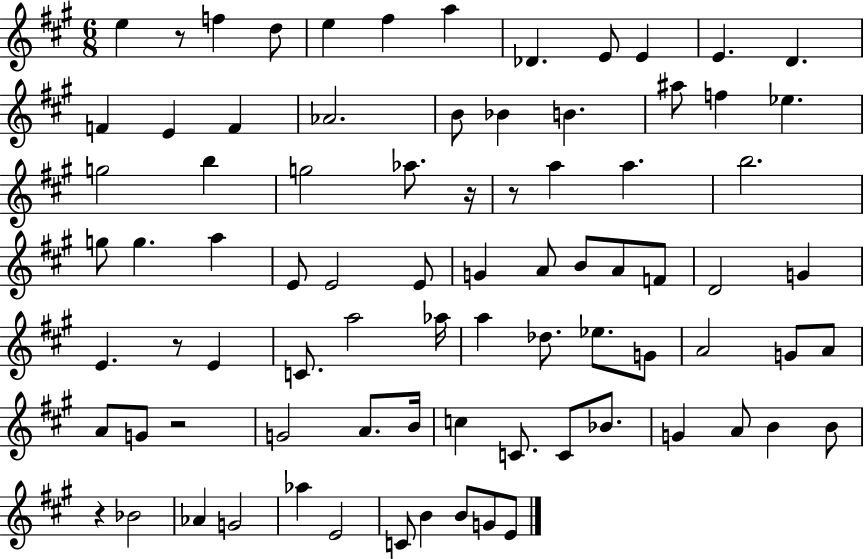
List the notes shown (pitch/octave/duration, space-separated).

E5/q R/e F5/q D5/e E5/q F#5/q A5/q Db4/q. E4/e E4/q E4/q. D4/q. F4/q E4/q F4/q Ab4/h. B4/e Bb4/q B4/q. A#5/e F5/q Eb5/q. G5/h B5/q G5/h Ab5/e. R/s R/e A5/q A5/q. B5/h. G5/e G5/q. A5/q E4/e E4/h E4/e G4/q A4/e B4/e A4/e F4/e D4/h G4/q E4/q. R/e E4/q C4/e. A5/h Ab5/s A5/q Db5/e. Eb5/e. G4/e A4/h G4/e A4/e A4/e G4/e R/h G4/h A4/e. B4/s C5/q C4/e. C4/e Bb4/e. G4/q A4/e B4/q B4/e R/q Bb4/h Ab4/q G4/h Ab5/q E4/h C4/e B4/q B4/e G4/e E4/e